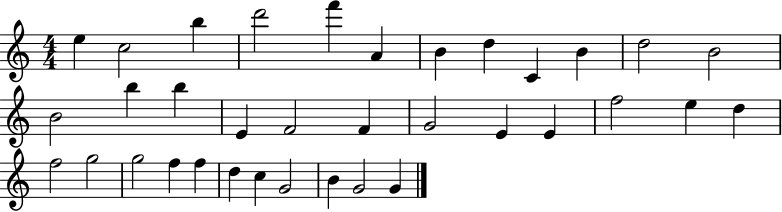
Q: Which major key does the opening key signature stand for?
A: C major